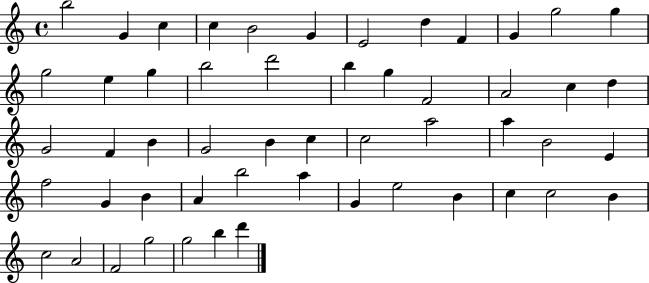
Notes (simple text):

B5/h G4/q C5/q C5/q B4/h G4/q E4/h D5/q F4/q G4/q G5/h G5/q G5/h E5/q G5/q B5/h D6/h B5/q G5/q F4/h A4/h C5/q D5/q G4/h F4/q B4/q G4/h B4/q C5/q C5/h A5/h A5/q B4/h E4/q F5/h G4/q B4/q A4/q B5/h A5/q G4/q E5/h B4/q C5/q C5/h B4/q C5/h A4/h F4/h G5/h G5/h B5/q D6/q